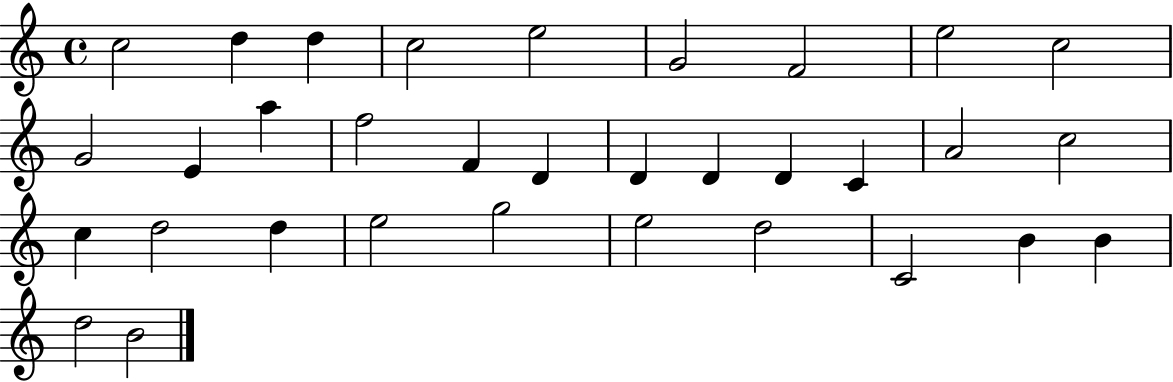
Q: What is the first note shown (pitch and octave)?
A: C5